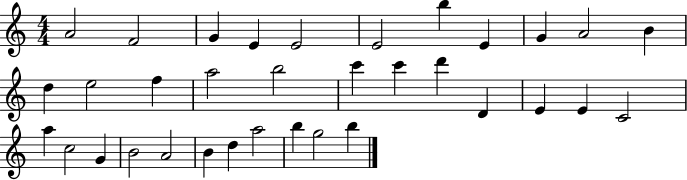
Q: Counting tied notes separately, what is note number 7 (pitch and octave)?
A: B5